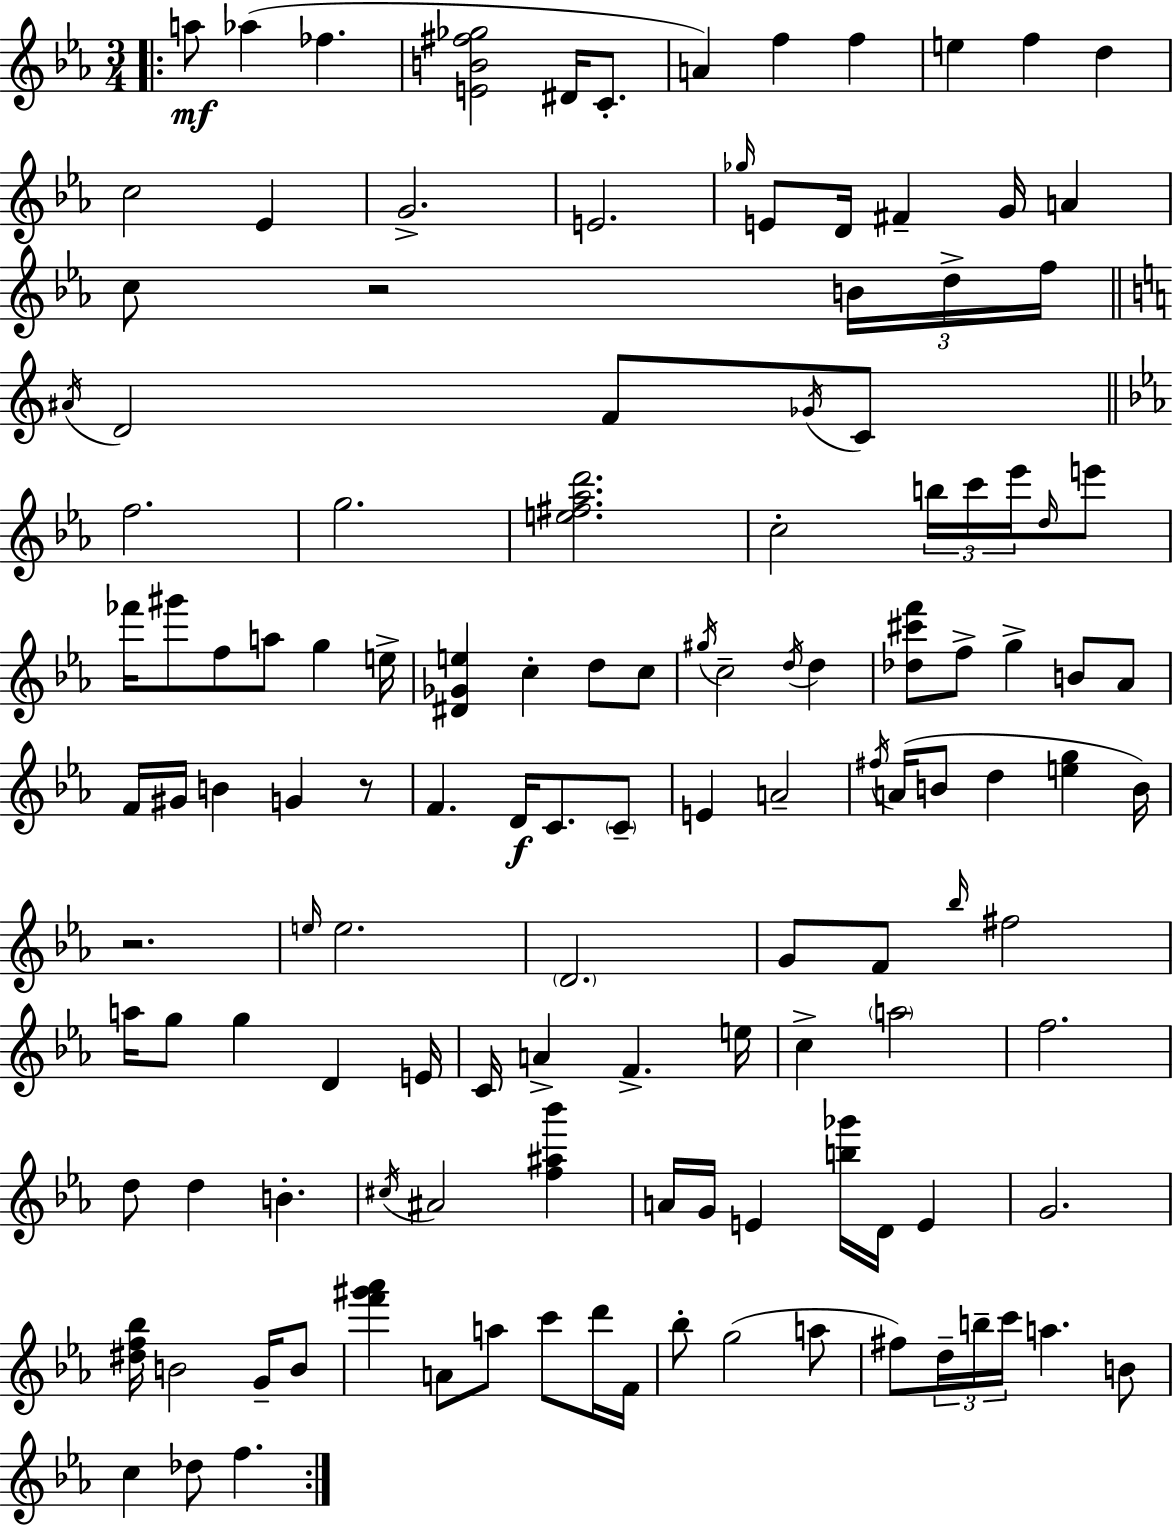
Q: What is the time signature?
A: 3/4